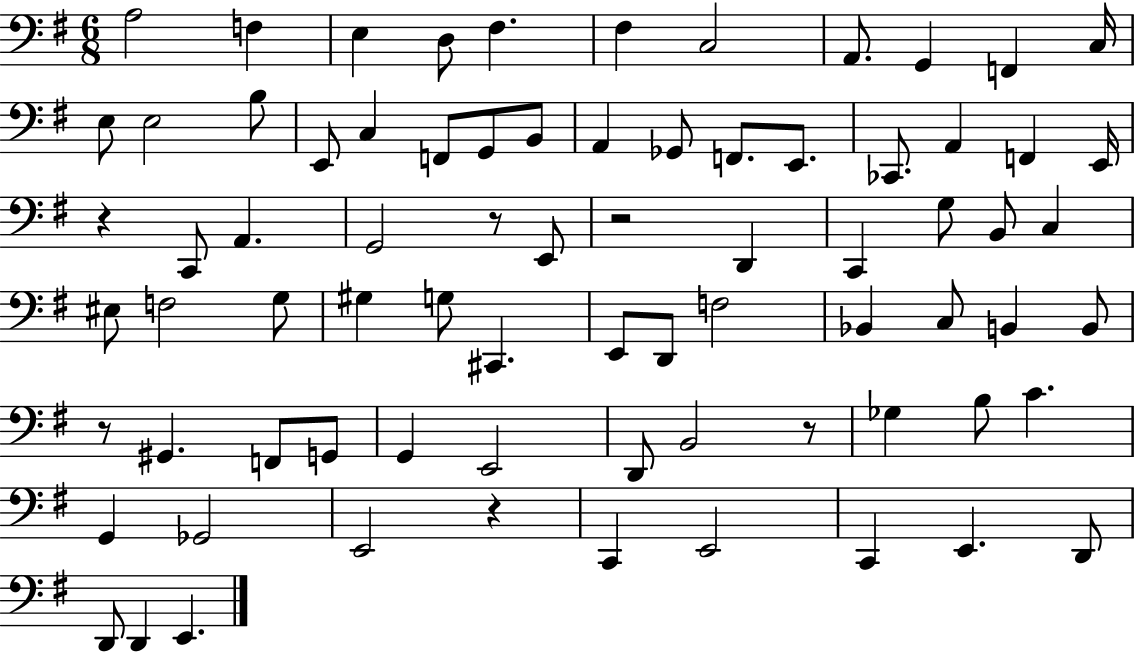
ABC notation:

X:1
T:
M:6/8
L:1/8
K:G clef=bass
A,4 =F,2 | E,2 D, F,3 | F,2 C,4 | A,,3/2 G,,2 =F,,2 C,/2 |
E, E,4 B, | E,, C,2 =F,, G,, B,, | A,,2 _G,, =F,,3/2 E,,3/2 | _C,,3/2 A,,2 =F,,2 E,,/2 |
z2 C,, A,,3 | G,,4 z E,, | z4 D,,2 | C,,2 G, B,, C,2 |
^E, =F,4 G, | ^G,2 =G, ^C,,3 | E,, D,, =F,4 | _B,,2 C, =B,,2 =B,, |
z ^G,,3 =F,, =G,, | G,,2 E,,4 | D,, B,,4 z | _G,2 B, C3 |
G,,2 _G,,4 | E,,4 z2 | C,,2 E,,4 | C,,2 E,,3 D,, |
D,, D,,2 E,,3 |]